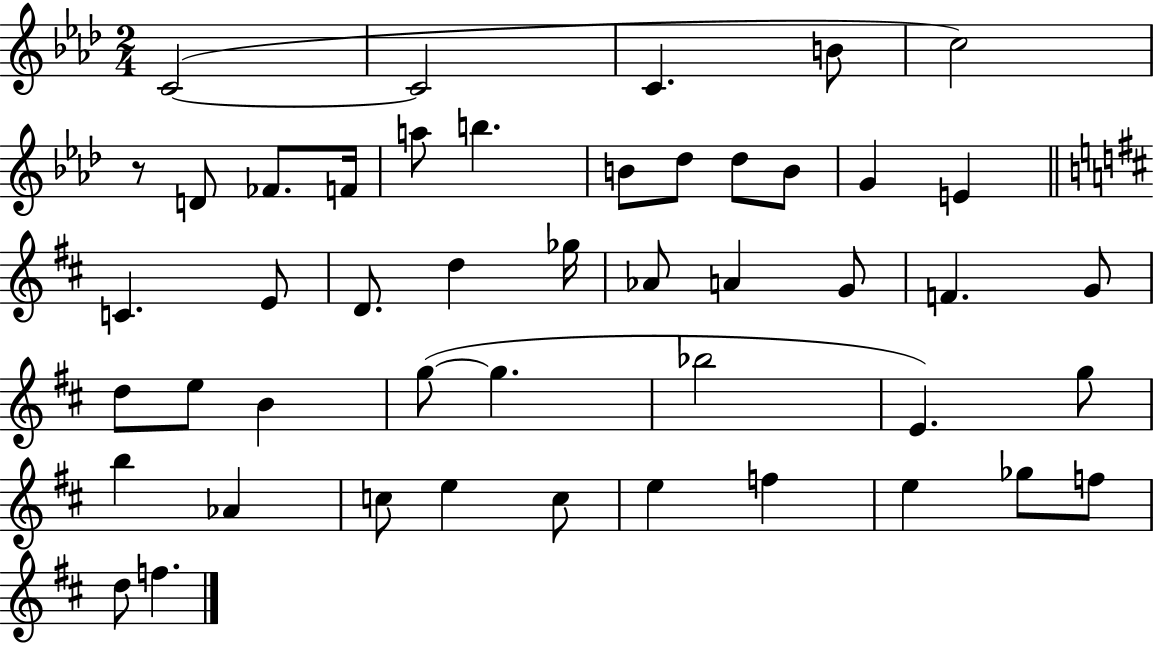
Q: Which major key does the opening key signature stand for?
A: Ab major